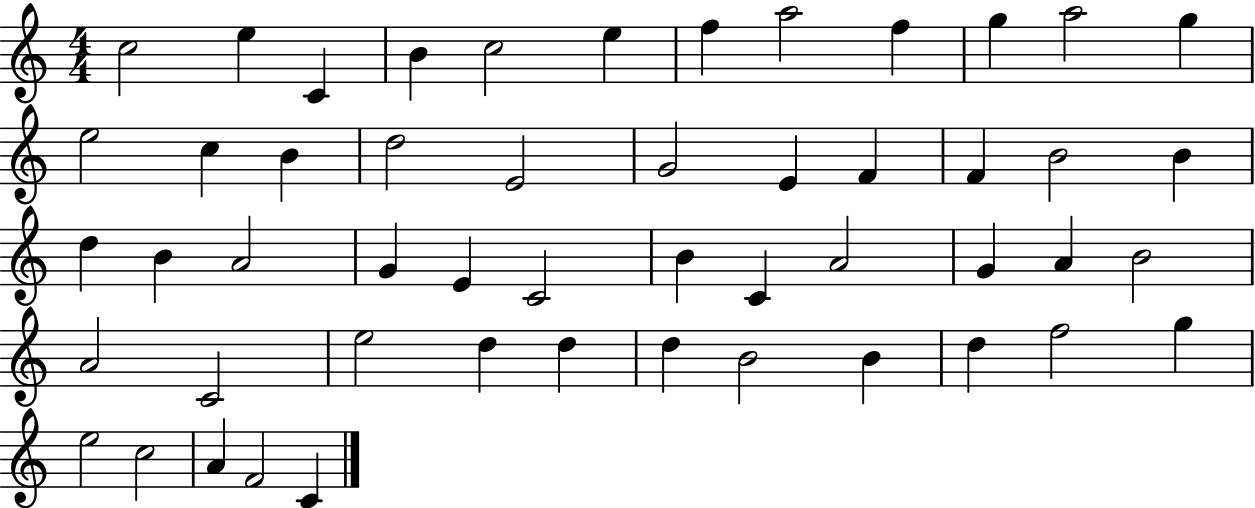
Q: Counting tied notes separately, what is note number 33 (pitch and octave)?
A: G4